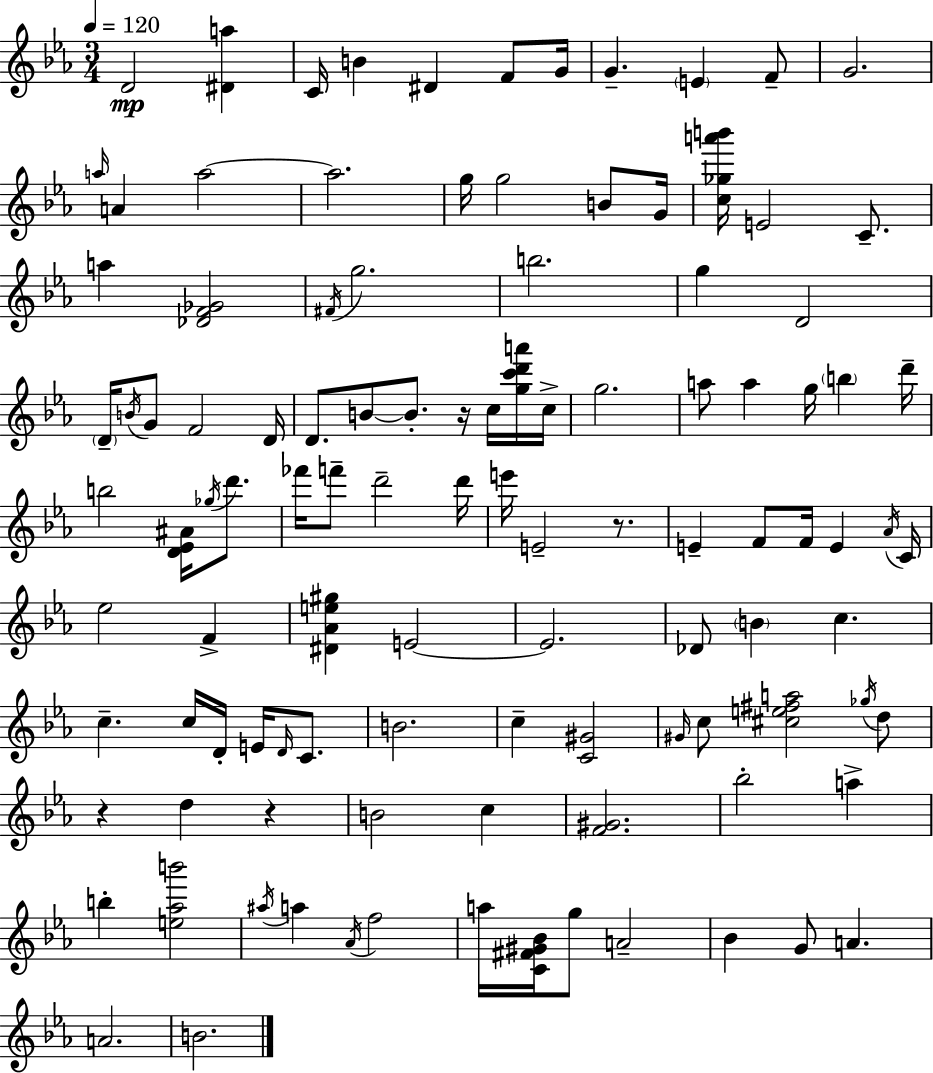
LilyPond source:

{
  \clef treble
  \numericTimeSignature
  \time 3/4
  \key c \minor
  \tempo 4 = 120
  d'2\mp <dis' a''>4 | c'16 b'4 dis'4 f'8 g'16 | g'4.-- \parenthesize e'4 f'8-- | g'2. | \break \grace { a''16 } a'4 a''2~ | a''2. | g''16 g''2 b'8 g'16 | <c'' ges'' a''' b'''>16 e'2 c'8.-- | \break a''4 <des' f' ges'>2 | \acciaccatura { fis'16 } g''2. | b''2. | g''4 d'2 | \break \parenthesize d'16-- \acciaccatura { b'16 } g'8 f'2 d'16 | d'8. b'8~ b'8.-. r16 c''16 <g'' c''' d''' a'''>16 c''16-> | g''2. | a''8 a''4 g''16 \parenthesize b''4 d'''16-- | \break b''2 <d' ees' ais'>16 \acciaccatura { ges''16 } d'''8. | fes'''16 f'''8-- d'''2-- d'''16 | e'''16 e'2-- r8. | e'4-- f'8 f'16 e'4 \acciaccatura { aes'16 } c'16 | \break ees''2 f'4-> | <dis' aes' e'' gis''>4 e'2~ | e'2. | des'8 \parenthesize b'4 c''4. | \break c''4.-- c''16 d'16-. e'16 \grace { d'16 } c'8. | b'2. | c''4-- <c' gis'>2 | \grace { gis'16 } c''8 <cis'' e'' fis'' a''>2 \acciaccatura { ges''16 } d''8 | \break r4 d''4 r4 | b'2 c''4 | <f' gis'>2. | bes''2-. a''4-> | \break b''4-. <e'' aes'' b'''>2 | \acciaccatura { ais''16 } a''4 \acciaccatura { aes'16 } f''2 | a''16 <c' fis' gis' bes'>16 g''8 a'2-- | bes'4 g'8 a'4. | \break a'2. | b'2. | \bar "|."
}